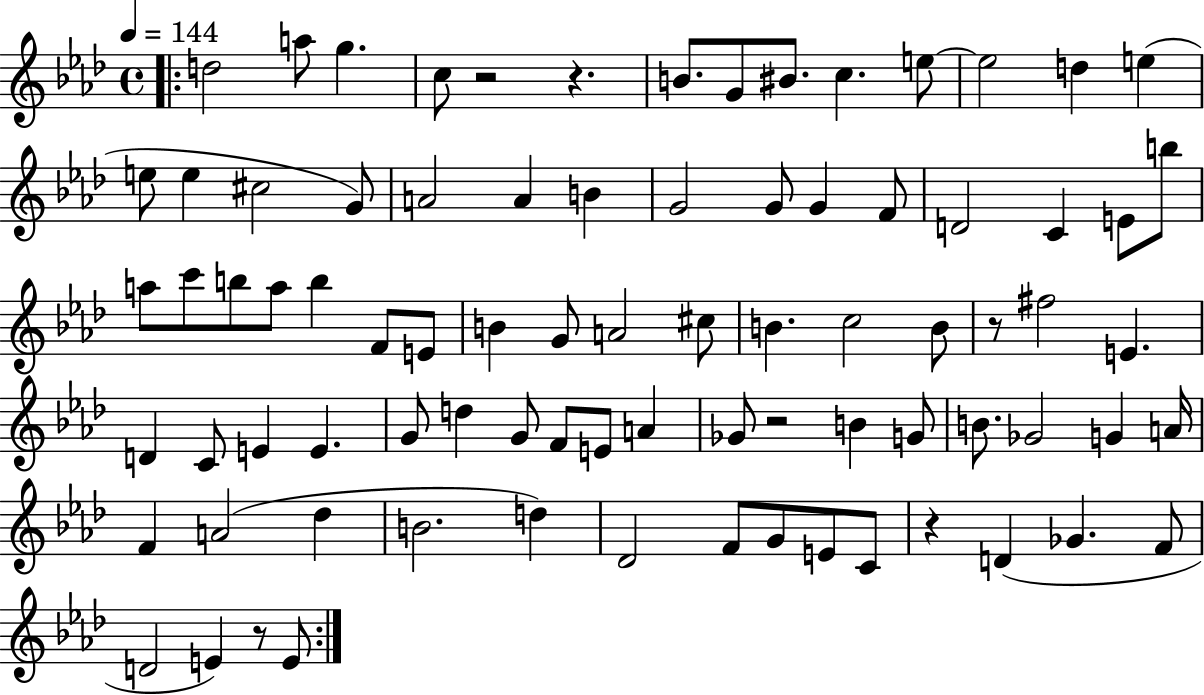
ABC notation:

X:1
T:
M:C
L:1/8
Q:1/4=144
K:Ab
|: =d4 =a g3 | c z4 z3 | =B3/2 G ^B3/2 c3 =e- | =e4 =d2 (=e2 |
=e =e2 ^c4 G) | =A4 =A2 =B2 | G4 G G2 F | =D4 C2 =E =b |
=a c' =b =a =b2 F =E | =B2 G =A4 ^c | =B3 c4 =B | z ^f4 =E3 |
=D2 C =E2 =E3 | G =d2 G F =E =A2 | _G z4 =B2 =G | =B3/2 _G4 =G2 =A/2 |
F2 (=A4 d2 | =B6 =d2) | D4 F G =E C | z2 (=D2 _G3 F |
=D4 =E2) z =E :|